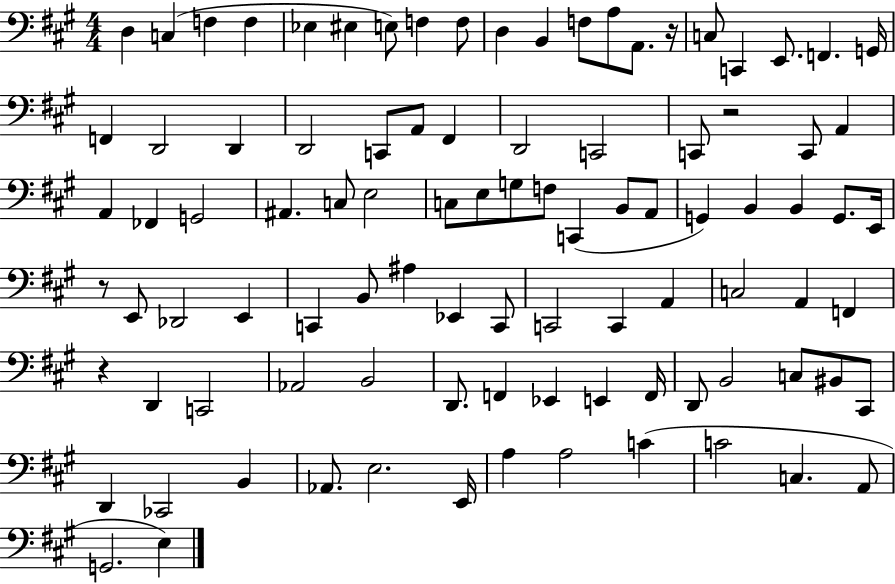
X:1
T:
M:4/4
L:1/8
K:A clef=bass
D,2 (=C,2 =F,2 =F,2 | _E,2 ^E,2 =E,) =F,2 =F, | D,2 B,,2 =F, A, A,,3/2 z/2 | =C, =C,,2 E,,3/2 =F,,3 =G,,/2 |
=F,,2 D,,4 D,,2 | D,,4 =C,, A,, F,,2 | D,,4 =C,,4 | =C,, z4 =C,, A,,2 |
A,,2 _F,,2 =G,,4 | ^A,,3 =C, E,4 | =C, E, =G, =F, (=C,,2 B,, A,, | =G,,2) B,,2 B,,2 =G,,3/2 E,,/2 |
z E,, _D,,4 E,,2 | =C,,2 B,, ^A,2 _E,,2 =C,, | =C,,4 =C,,2 A,,2 | =C,4 A,,2 =F,,2 |
z2 D,,2 =C,,4 | _A,,4 B,,4 | D,,3/2 =F,,2 _E,,2 =E,,2 =F,,/2 | D,, B,,4 =C, ^B,, ^C,, |
D,,2 _C,,4 B,,2 | _A,,3/2 E,6 E,,/2 | A,2 A,4 (=C2 | =C4 =C,3 A,, |
=G,,6 E,2) |]